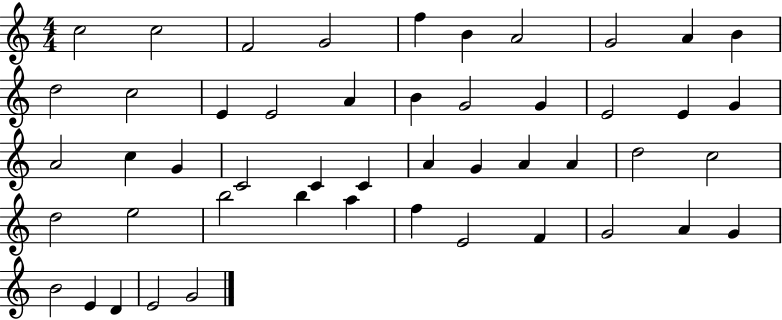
{
  \clef treble
  \numericTimeSignature
  \time 4/4
  \key c \major
  c''2 c''2 | f'2 g'2 | f''4 b'4 a'2 | g'2 a'4 b'4 | \break d''2 c''2 | e'4 e'2 a'4 | b'4 g'2 g'4 | e'2 e'4 g'4 | \break a'2 c''4 g'4 | c'2 c'4 c'4 | a'4 g'4 a'4 a'4 | d''2 c''2 | \break d''2 e''2 | b''2 b''4 a''4 | f''4 e'2 f'4 | g'2 a'4 g'4 | \break b'2 e'4 d'4 | e'2 g'2 | \bar "|."
}